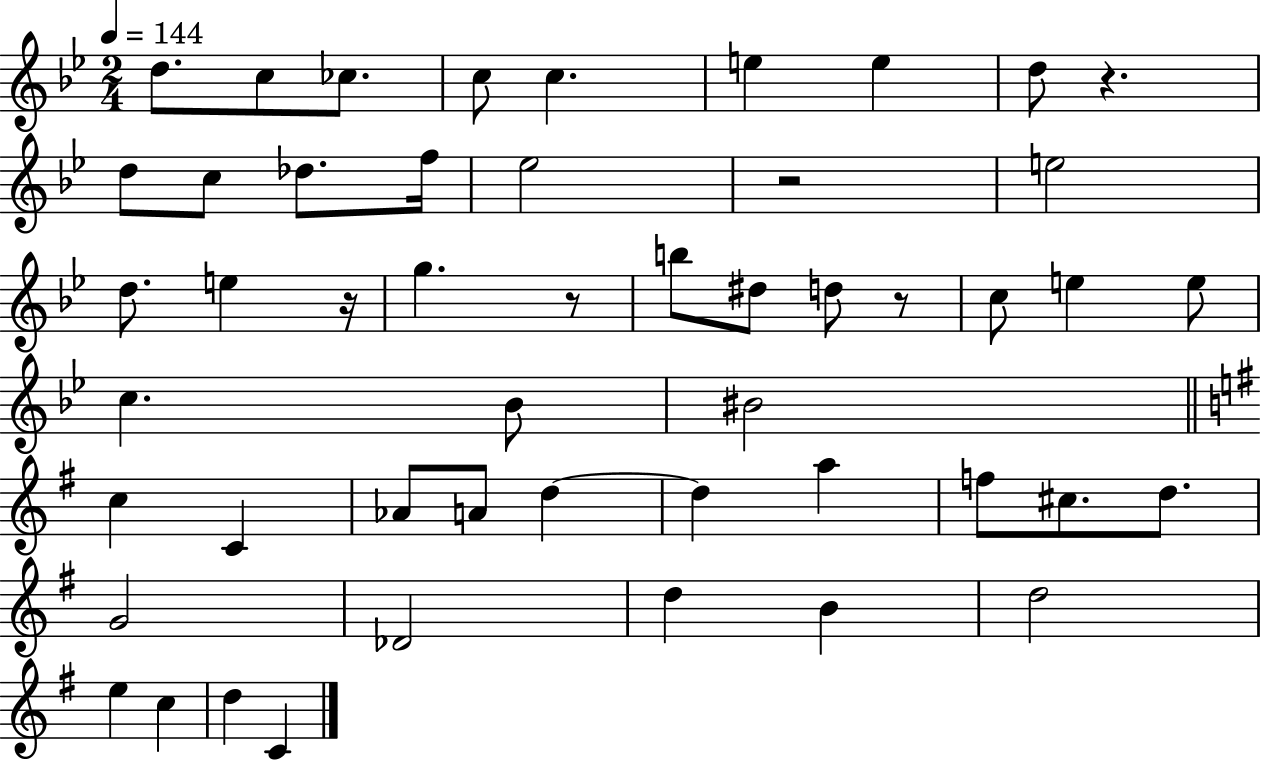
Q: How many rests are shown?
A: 5